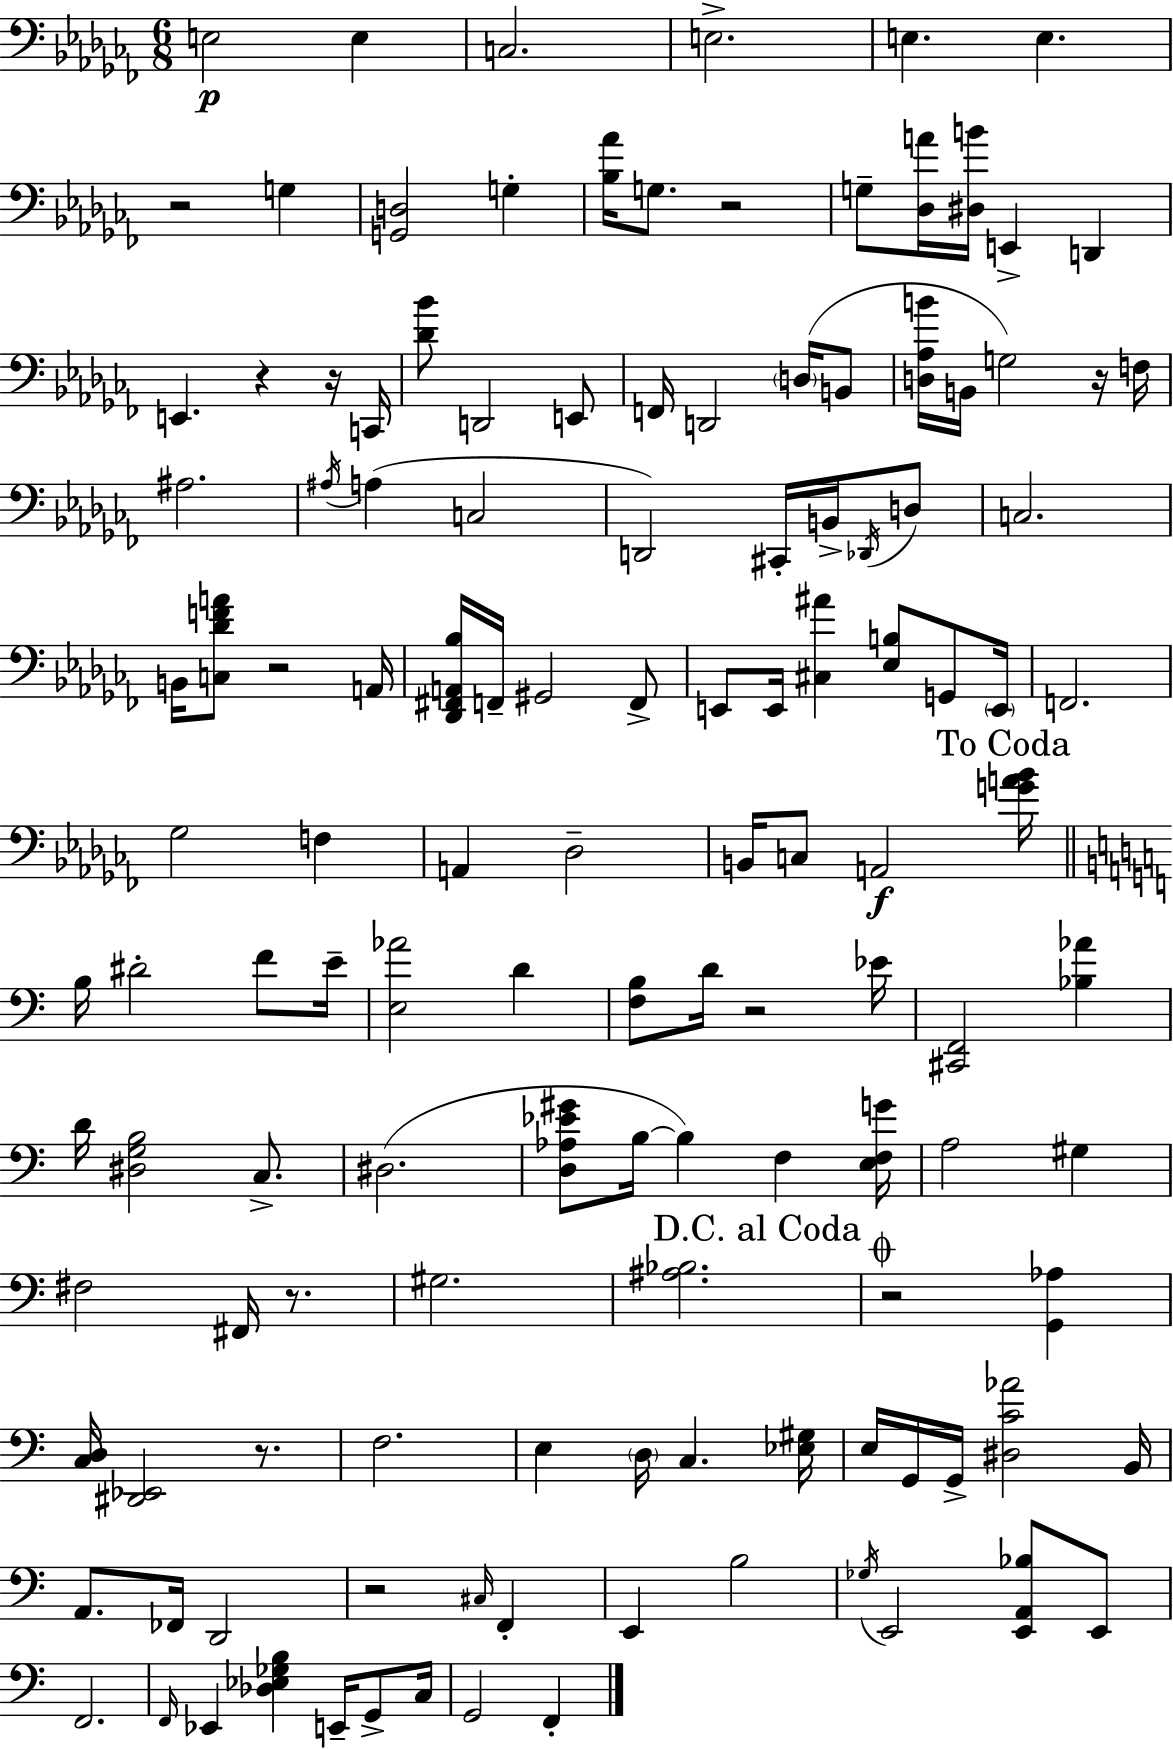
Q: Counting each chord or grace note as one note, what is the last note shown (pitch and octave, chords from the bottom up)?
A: F2